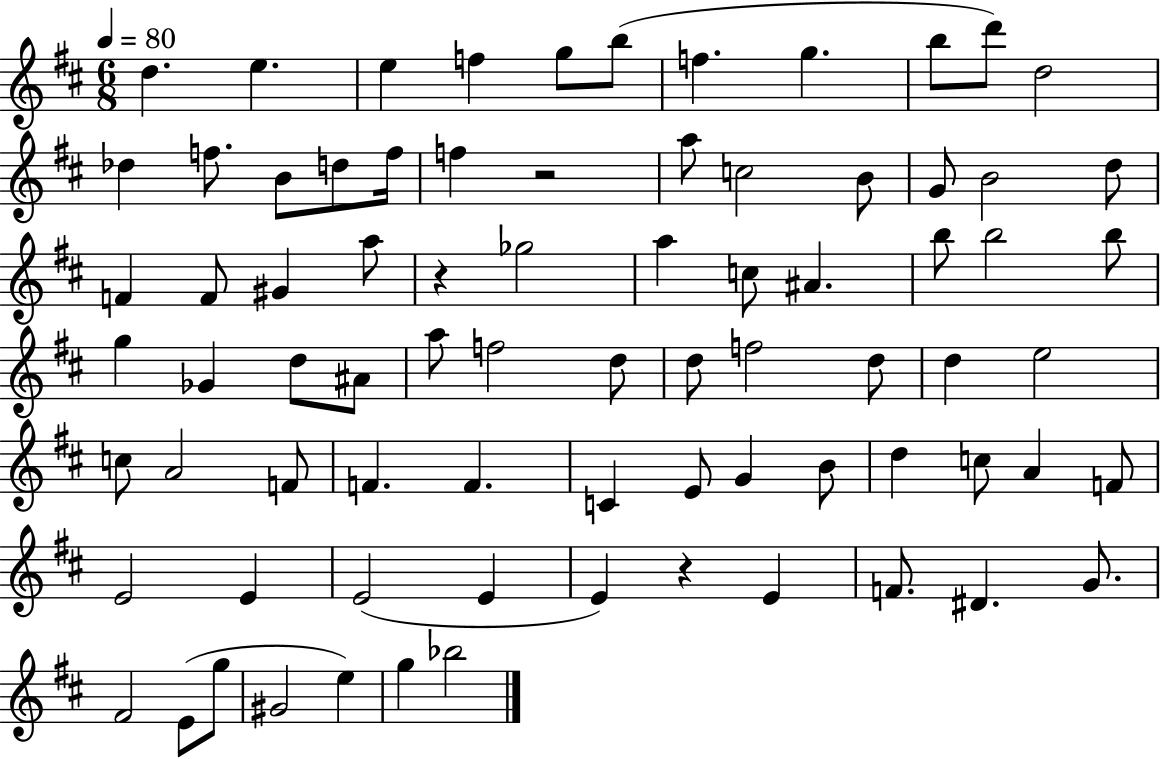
{
  \clef treble
  \numericTimeSignature
  \time 6/8
  \key d \major
  \tempo 4 = 80
  d''4. e''4. | e''4 f''4 g''8 b''8( | f''4. g''4. | b''8 d'''8) d''2 | \break des''4 f''8. b'8 d''8 f''16 | f''4 r2 | a''8 c''2 b'8 | g'8 b'2 d''8 | \break f'4 f'8 gis'4 a''8 | r4 ges''2 | a''4 c''8 ais'4. | b''8 b''2 b''8 | \break g''4 ges'4 d''8 ais'8 | a''8 f''2 d''8 | d''8 f''2 d''8 | d''4 e''2 | \break c''8 a'2 f'8 | f'4. f'4. | c'4 e'8 g'4 b'8 | d''4 c''8 a'4 f'8 | \break e'2 e'4 | e'2( e'4 | e'4) r4 e'4 | f'8. dis'4. g'8. | \break fis'2 e'8( g''8 | gis'2 e''4) | g''4 bes''2 | \bar "|."
}